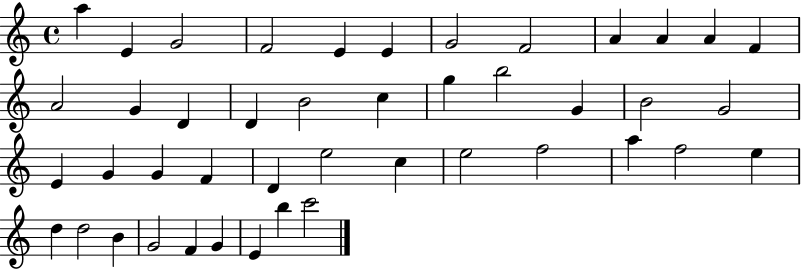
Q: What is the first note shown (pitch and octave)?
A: A5